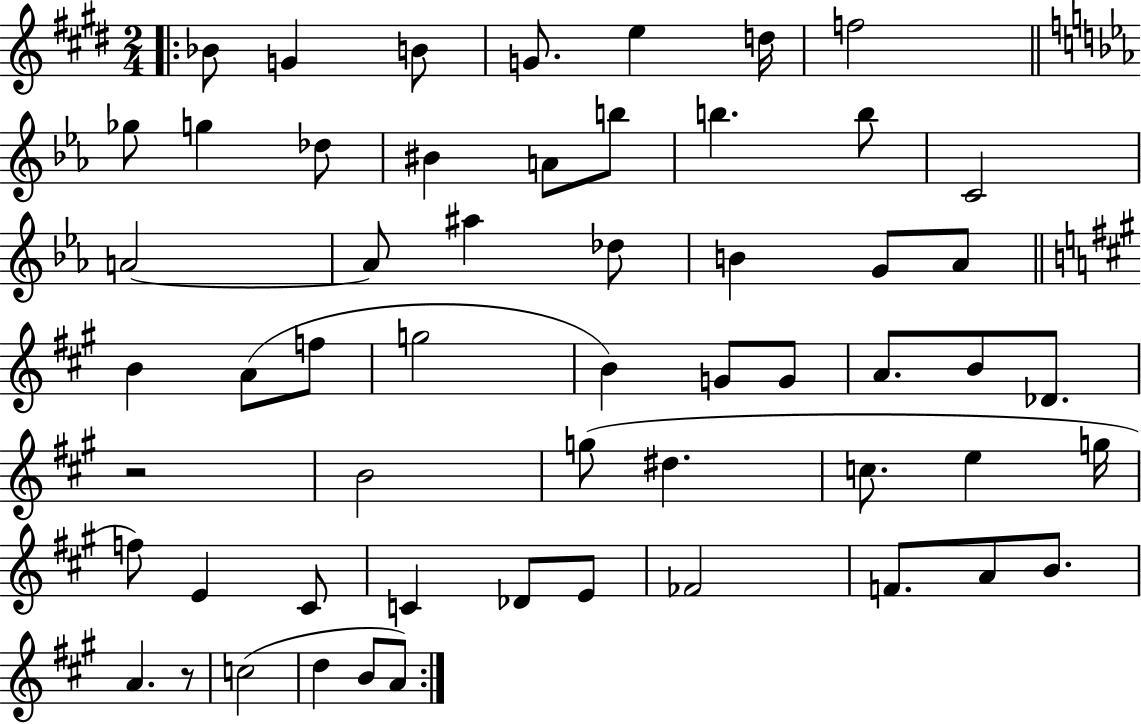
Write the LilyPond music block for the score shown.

{
  \clef treble
  \numericTimeSignature
  \time 2/4
  \key e \major
  \repeat volta 2 { \bar ".|:" bes'8 g'4 b'8 | g'8. e''4 d''16 | f''2 | \bar "||" \break \key ees \major ges''8 g''4 des''8 | bis'4 a'8 b''8 | b''4. b''8 | c'2 | \break a'2~ | a'8 ais''4 des''8 | b'4 g'8 aes'8 | \bar "||" \break \key a \major b'4 a'8( f''8 | g''2 | b'4) g'8 g'8 | a'8. b'8 des'8. | \break r2 | b'2 | g''8( dis''4. | c''8. e''4 g''16 | \break f''8) e'4 cis'8 | c'4 des'8 e'8 | fes'2 | f'8. a'8 b'8. | \break a'4. r8 | c''2( | d''4 b'8 a'8) | }
}